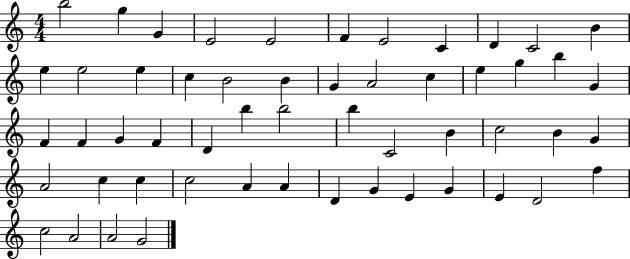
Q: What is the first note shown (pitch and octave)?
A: B5